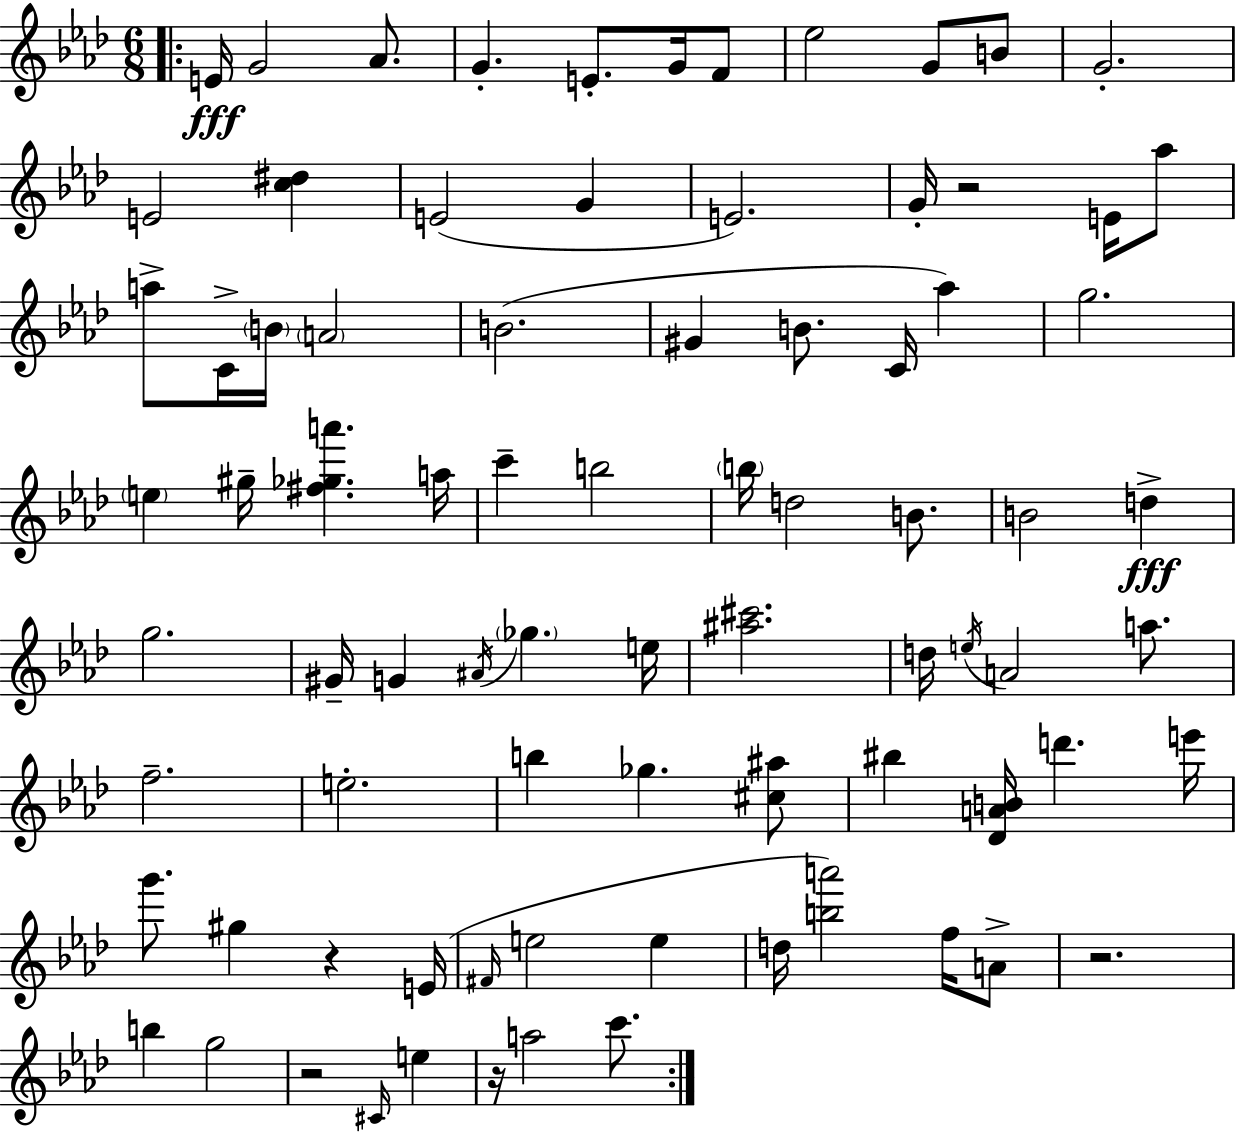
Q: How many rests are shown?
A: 5